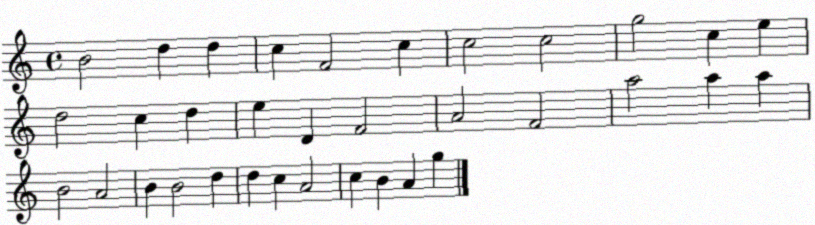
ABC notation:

X:1
T:
M:C
L:1/8
K:C
B4 d2 d2 | c2 F4 c2 | c4 c4 | g4 c2 e2 |
d4 c2 d2 | e2 D2 F4 | A4 F4 | a4 a2 a2 |
B4 A4 | B2 B4 d2 | d2 c2 A4 | c2 B2 A2 g2 |]